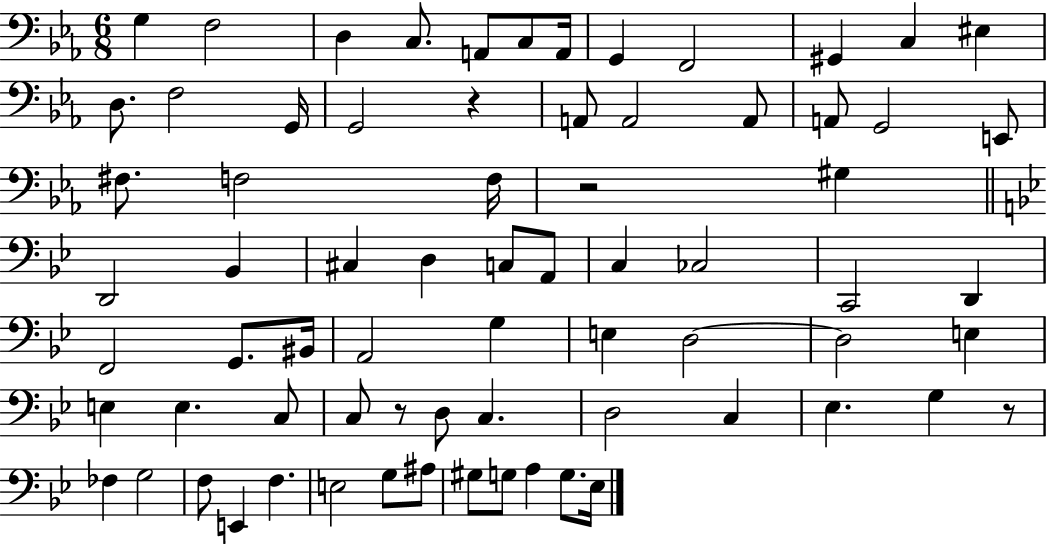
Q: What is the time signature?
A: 6/8